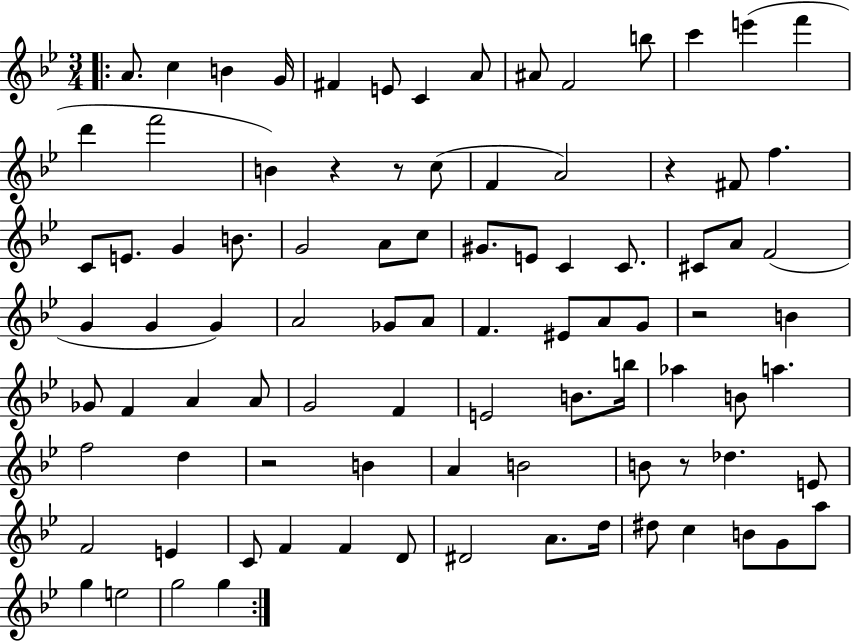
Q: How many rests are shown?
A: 6